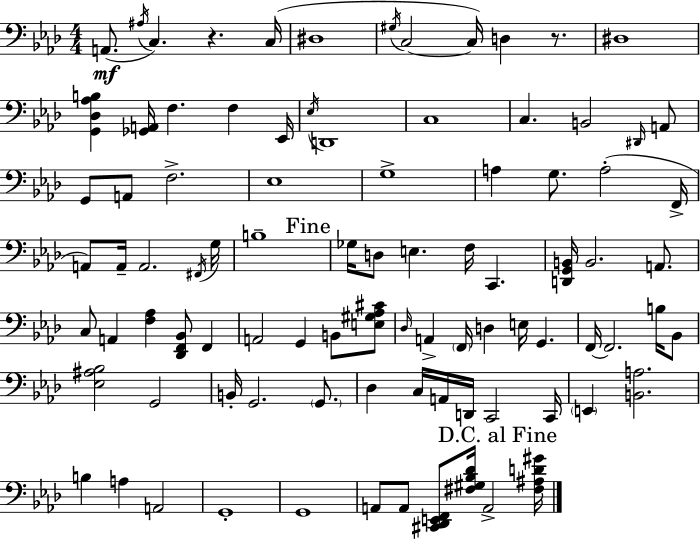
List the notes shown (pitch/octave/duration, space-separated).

A2/e. {A#3/s} C3/q. R/q. C3/s D#3/w {G#3/s} C3/h C3/s D3/q R/e. D#3/w [G2,Db3,Ab3,B3]/q [Gb2,A2]/s F3/q. F3/q Eb2/s {Eb3/s} D2/w C3/w C3/q. B2/h {D#2/s} A2/e G2/e A2/e F3/h. Eb3/w G3/w A3/q G3/e. A3/h F2/s A2/e A2/s A2/h. {F#2/s} G3/s B3/w Gb3/s D3/e E3/q. F3/s C2/q. [D2,G2,B2]/s B2/h. A2/e. C3/e A2/q [F3,Ab3]/q [Db2,F2,Bb2]/e F2/q A2/h G2/q B2/e [E3,G#3,Ab3,C#4]/e {Db3/s} A2/q F2/s D3/q E3/s G2/q. F2/s F2/h. B3/s Bb2/e [Eb3,A#3,Bb3]/h G2/h B2/s G2/h. G2/e. Db3/q C3/s A2/s D2/s C2/h C2/s E2/q [B2,A3]/h. B3/q A3/q A2/h G2/w G2/w A2/e A2/e [C#2,Db2,E2,F2]/e [F#3,G#3,Bb3,Db4]/s A2/h [F#3,A#3,D4,G#4]/s